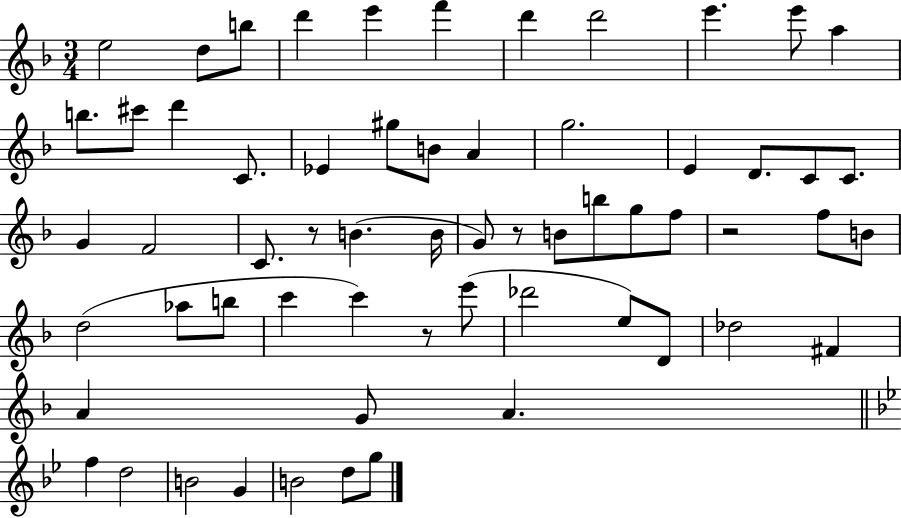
{
  \clef treble
  \numericTimeSignature
  \time 3/4
  \key f \major
  e''2 d''8 b''8 | d'''4 e'''4 f'''4 | d'''4 d'''2 | e'''4. e'''8 a''4 | \break b''8. cis'''8 d'''4 c'8. | ees'4 gis''8 b'8 a'4 | g''2. | e'4 d'8. c'8 c'8. | \break g'4 f'2 | c'8. r8 b'4.( b'16 | g'8) r8 b'8 b''8 g''8 f''8 | r2 f''8 b'8 | \break d''2( aes''8 b''8 | c'''4 c'''4) r8 e'''8( | des'''2 e''8) d'8 | des''2 fis'4 | \break a'4 g'8 a'4. | \bar "||" \break \key g \minor f''4 d''2 | b'2 g'4 | b'2 d''8 g''8 | \bar "|."
}